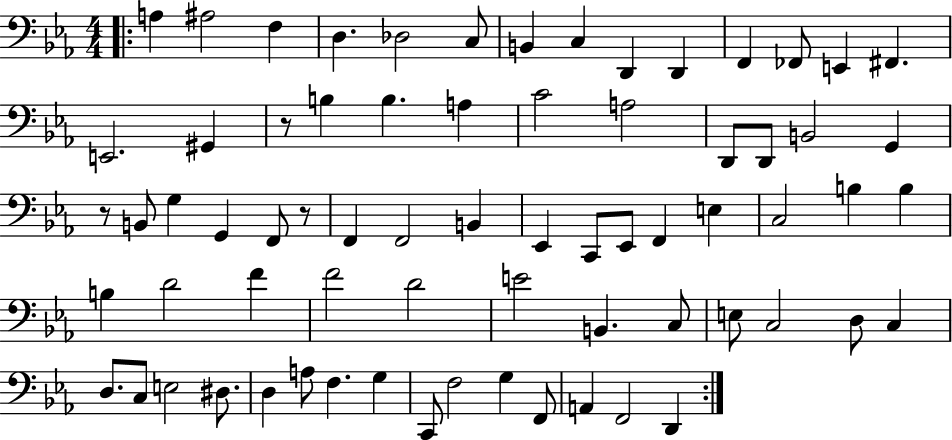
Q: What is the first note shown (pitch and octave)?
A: A3